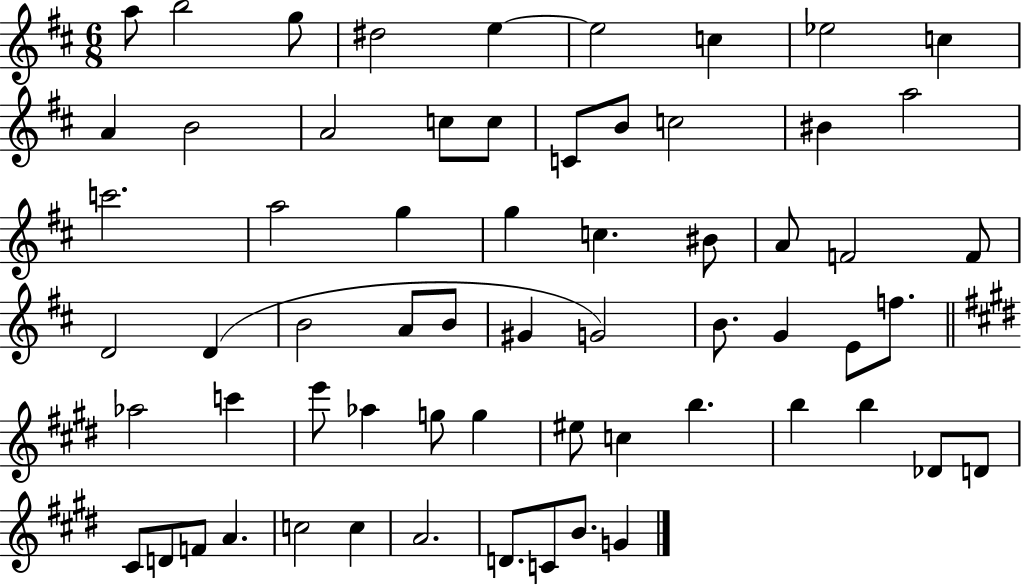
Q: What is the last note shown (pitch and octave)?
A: G4